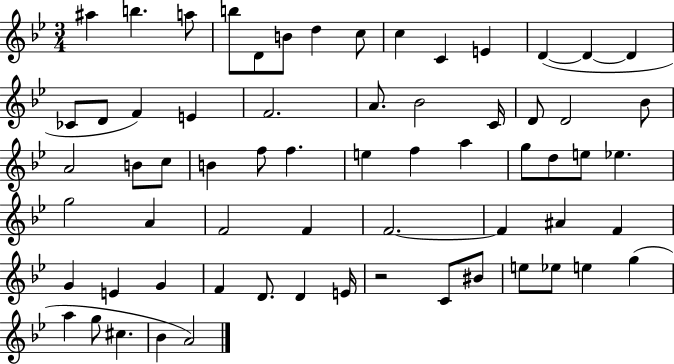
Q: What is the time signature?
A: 3/4